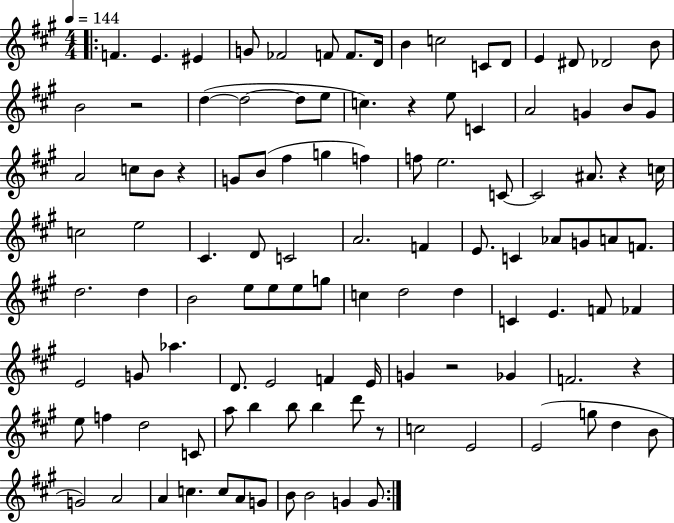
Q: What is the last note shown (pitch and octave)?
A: G4